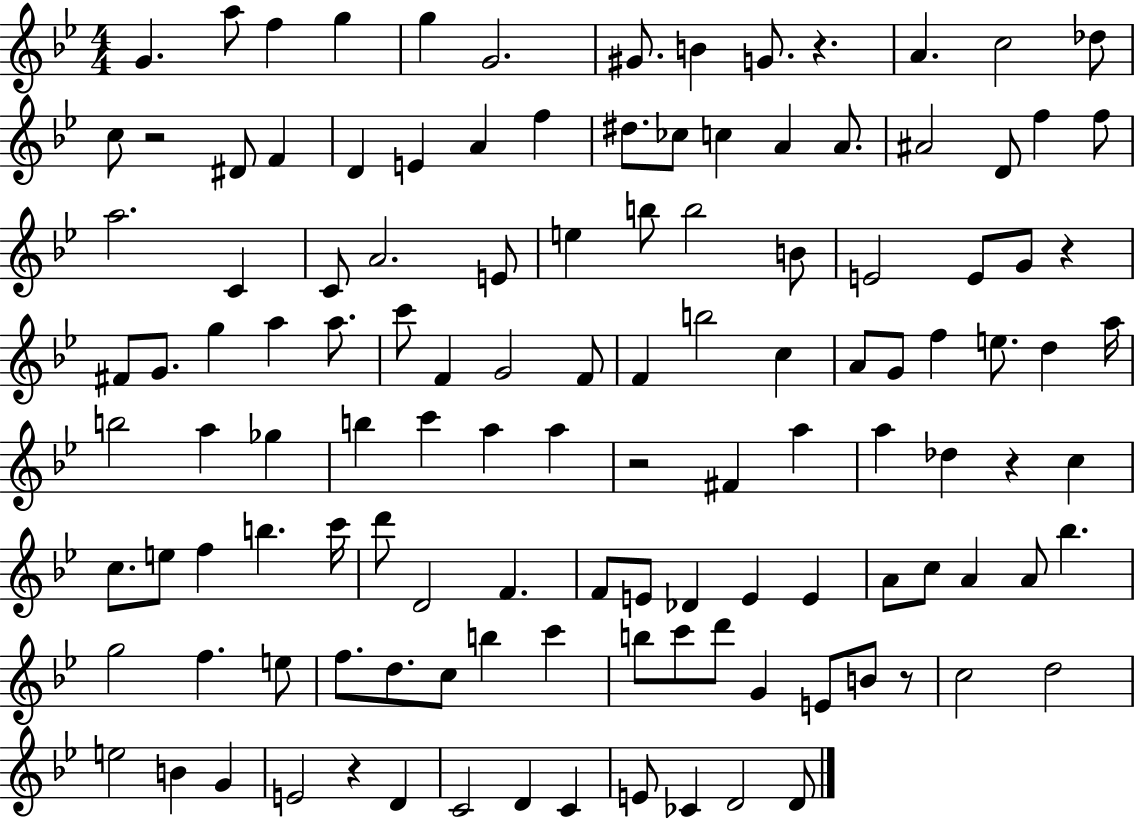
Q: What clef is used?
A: treble